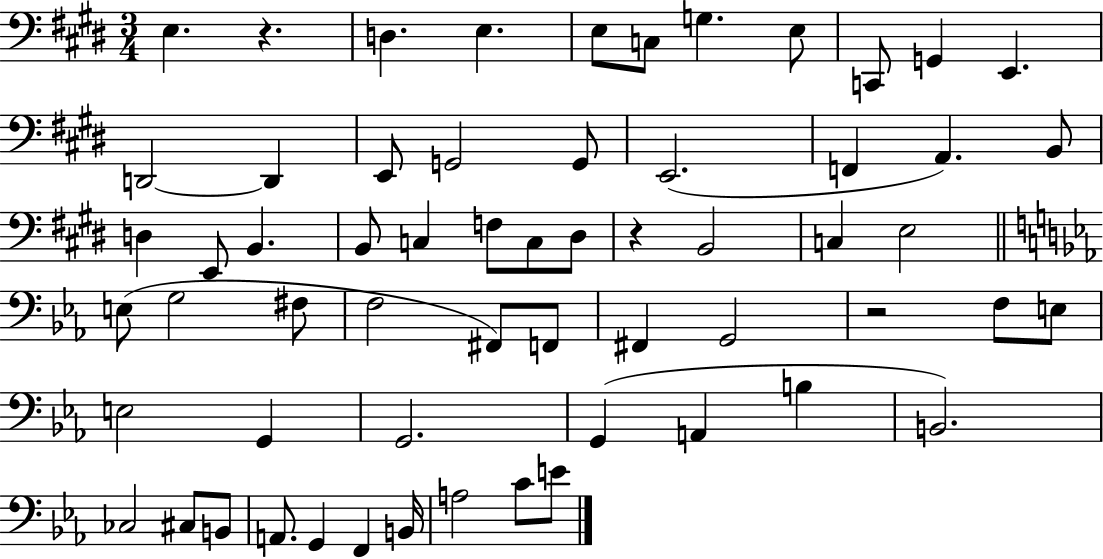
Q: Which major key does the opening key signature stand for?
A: E major